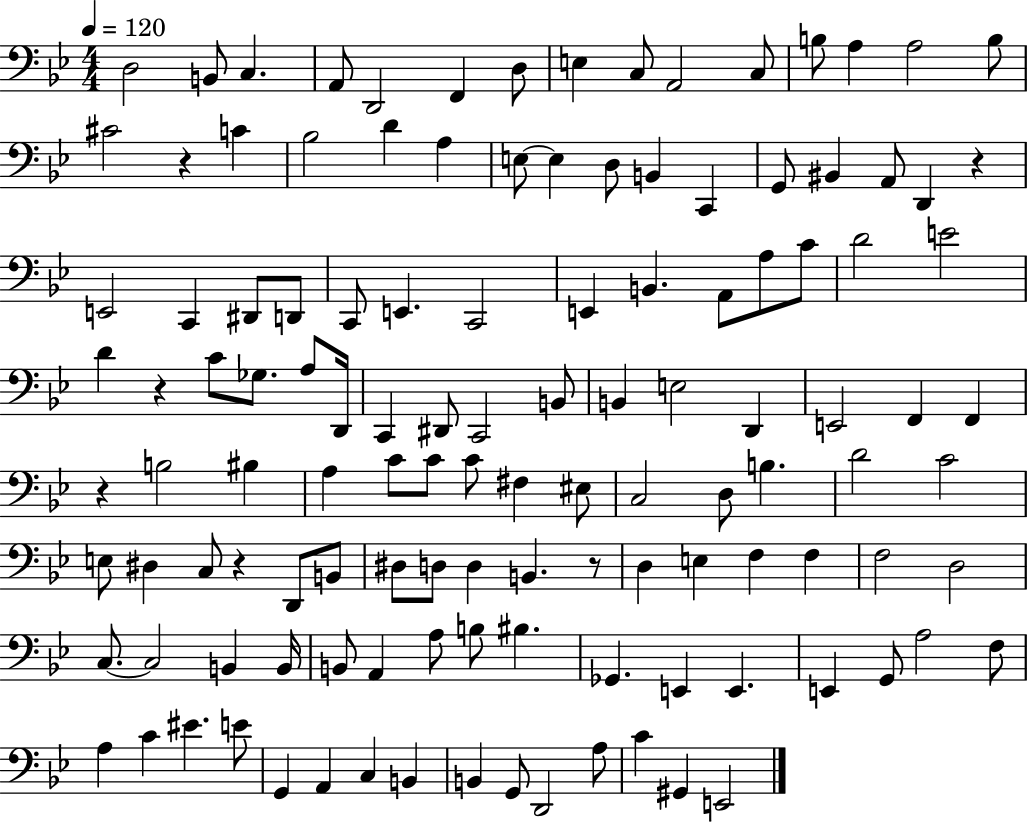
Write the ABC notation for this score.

X:1
T:
M:4/4
L:1/8
Q:1/4=120
K:Bb clef=bass
D,4 =B,, C,3 | A,, D,,4 F,,2 D, | =E,2 C, A,,4 C, | =B, A,2 A,4 =B, |
^C4 z2 =C2 | B,4 D2 A,2 | =E,- =E,2 D, =B,,2 C,,2 | G,, ^B,,2 A,, D,,2 z2 |
=E,,4 C,,2 ^D,, =D,, | C,, =E,,3 C,,4 | =E,,2 =B,,3 A,, A, C | D4 =E4 |
D2 z2 C _G,3/2 A, D,,/2 | C,,2 ^D,, C,,4 =B,, | =B,,2 =E,4 D,,2 | =E,,4 F,,2 F,,2 |
z2 =B,4 ^B,2 | A,2 C C C ^F,2 ^E, | C,4 D, =B,3 | D4 C4 |
=E, ^D,2 C, z2 =D,, =B,, | ^D, =D, =D,2 =B,,3 z | D,2 =E,2 F,2 F,2 | F,4 D,4 |
C,3/2- C,4 =B,,2 =B,,/2 | =B,, A,,2 A, =B, ^B,3 | _G,,3 =E,,2 =E,,3 | =E,,2 G,, A,4 F, |
A,2 C2 ^E3 =E | G,,2 A,,2 C,2 =B,,2 | =B,,2 G,, D,,4 A, | C2 ^G,,2 =E,,4 |]